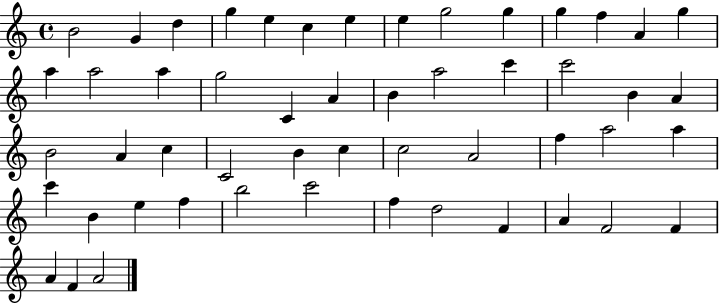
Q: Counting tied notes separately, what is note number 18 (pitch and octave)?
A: G5